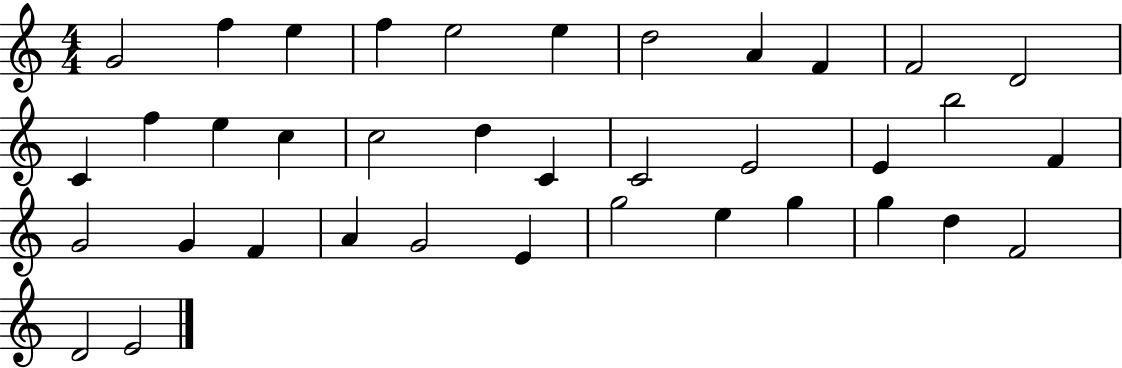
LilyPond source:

{
  \clef treble
  \numericTimeSignature
  \time 4/4
  \key c \major
  g'2 f''4 e''4 | f''4 e''2 e''4 | d''2 a'4 f'4 | f'2 d'2 | \break c'4 f''4 e''4 c''4 | c''2 d''4 c'4 | c'2 e'2 | e'4 b''2 f'4 | \break g'2 g'4 f'4 | a'4 g'2 e'4 | g''2 e''4 g''4 | g''4 d''4 f'2 | \break d'2 e'2 | \bar "|."
}